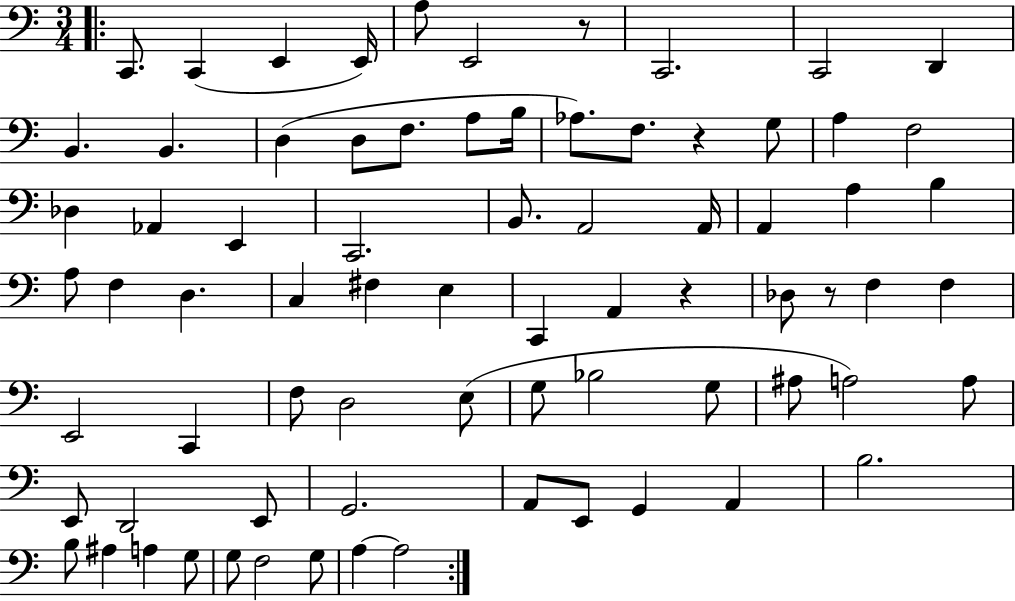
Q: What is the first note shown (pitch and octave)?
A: C2